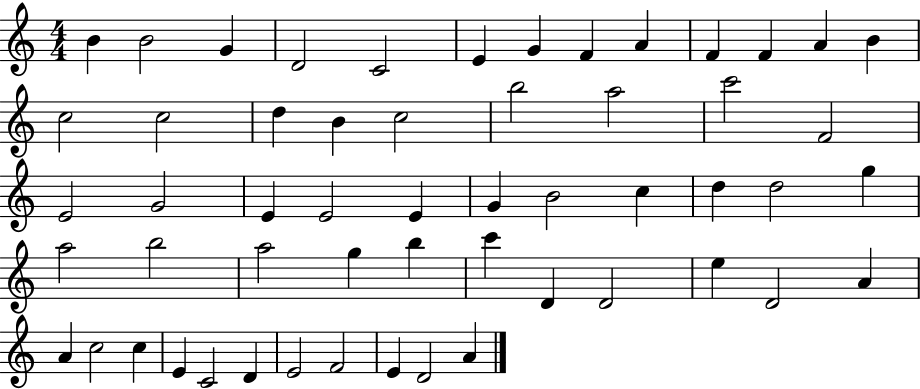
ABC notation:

X:1
T:
M:4/4
L:1/8
K:C
B2 B4 G2 | D4 C4 | E2 G2 F2 A2 | F2 F2 A2 B2 |
c4 c4 | d2 B2 c4 | b4 a4 | c'4 F4 |
E4 G4 | E2 E4 E2 | G2 B4 c2 | d2 d4 g2 |
a4 b4 | a4 g2 b2 | c'2 D2 D4 | e2 D4 A2 |
A2 c4 c2 | E2 C4 D2 | E4 F4 | E2 D4 A2 |]